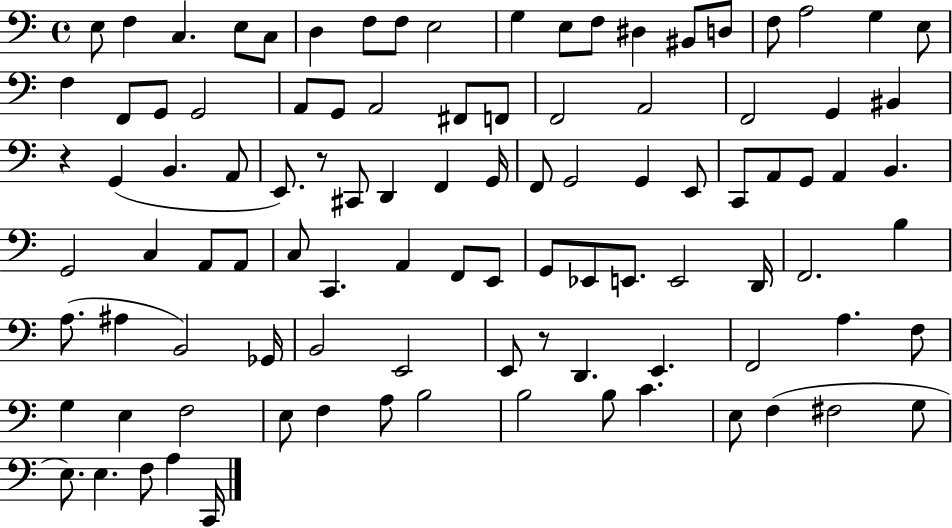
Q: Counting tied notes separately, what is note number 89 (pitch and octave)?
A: E3